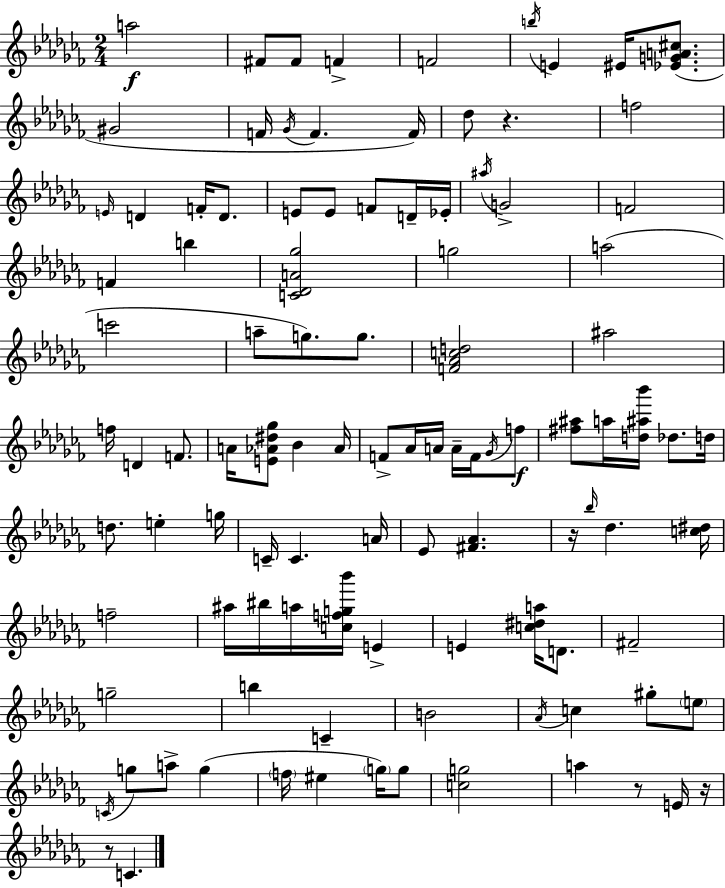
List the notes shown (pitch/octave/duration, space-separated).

A5/h F#4/e F#4/e F4/q F4/h {B5/s} E4/q E#4/s [Eb4,G4,A4,C#5]/e. G#4/h F4/s {Gb4/s} F4/q. F4/s Db5/e R/q. F5/h {E4/s} D4/q F4/s D4/e. E4/e E4/e F4/e D4/s Eb4/s {A#5/s} G4/h F4/h F4/q B5/q [C4,Db4,A4,Gb5]/h G5/h A5/h C6/h A5/e G5/e. G5/e. [F4,Ab4,C5,D5]/h A#5/h F5/s D4/q F4/e. A4/s [E4,Ab4,D#5,Gb5]/e Bb4/q Ab4/s F4/e Ab4/s A4/s A4/s F4/s {Gb4/s} F5/e [F#5,A#5]/e A5/s [D5,A#5,Bb6]/s Db5/e. D5/s D5/e. E5/q G5/s C4/s C4/q. A4/s Eb4/e [F#4,Ab4]/q. R/s {Bb5/s} Db5/q. [C5,D#5]/s F5/h A#5/s B#5/s A5/s [C5,F5,G5,Bb6]/s E4/q E4/q [C5,D#5,A5]/s D4/e. F#4/h G5/h B5/q C4/q B4/h {Ab4/s} C5/q G#5/e E5/e {C4/s} G5/e A5/e G5/q F5/s E#5/q G5/s G5/e [C5,G5]/h A5/q R/e E4/s R/s R/e C4/q.